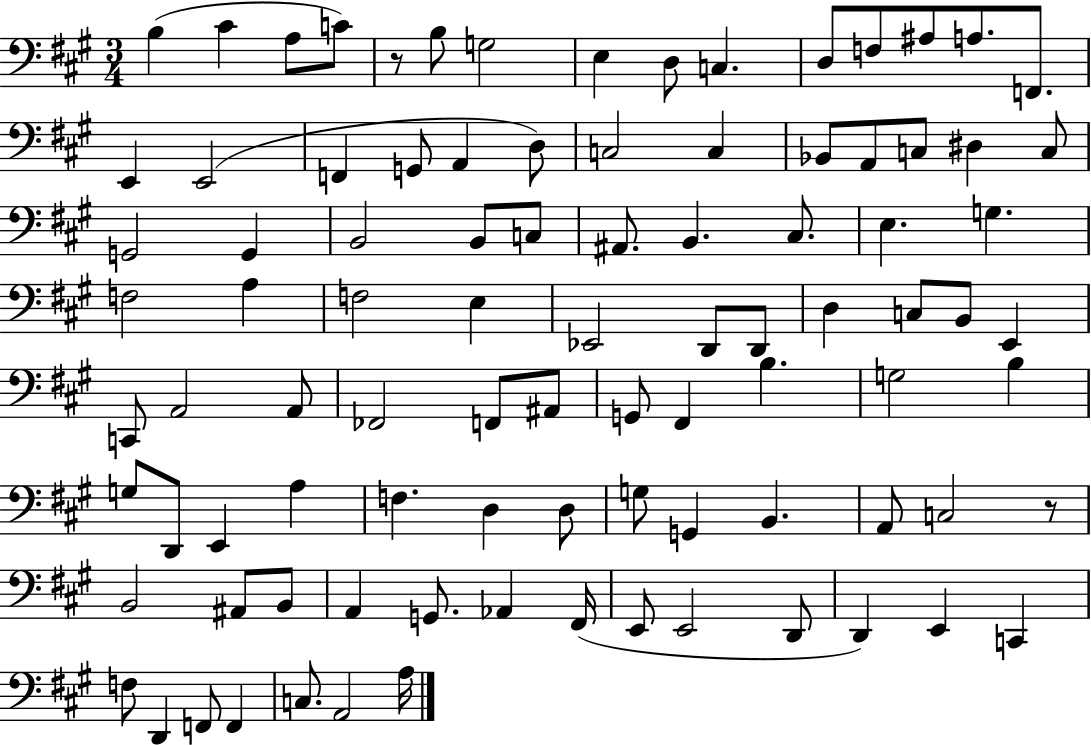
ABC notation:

X:1
T:
M:3/4
L:1/8
K:A clef=bass
(B,2 C2 A, =C) | z B, =G,4 | E,2 D, =C,3 | D, =F, ^A, =A,3/2 =F,,3/2 |
E,,2 (E,,4 | =F,,2 =G,, A,,2 D,) | =C,4 =C,2 | _B,, A,, =C, ^D,2 =C, |
=G,,4 =G,,2 | B,,4 B,, =C, | ^A,,3/2 B,,3 C,3/2 | E,3 =G,3 |
=F,4 A,2 | =F,4 E,2 | _E,,4 D,, D,, | D,2 =C, B,, E,,2 |
=C,, A,,4 A,, | _F,,4 =F,, ^A,, | =G,, F,,2 B,3 | =G,4 B,2 |
=G, D,, E,,2 A,2 | =F,3 D,2 D, | =G, =G,,2 B,,3 | A,, =C,4 z |
B,,4 ^A,, B,, | A,,2 =G,,3/2 _A,,2 (F,,/2 | E,, E,,4 D,, | D,,2) E,,2 =C,,2 |
=F, D,,2 =F,, =F,,2 | =C,3/2 A,,4 A,/2 |]